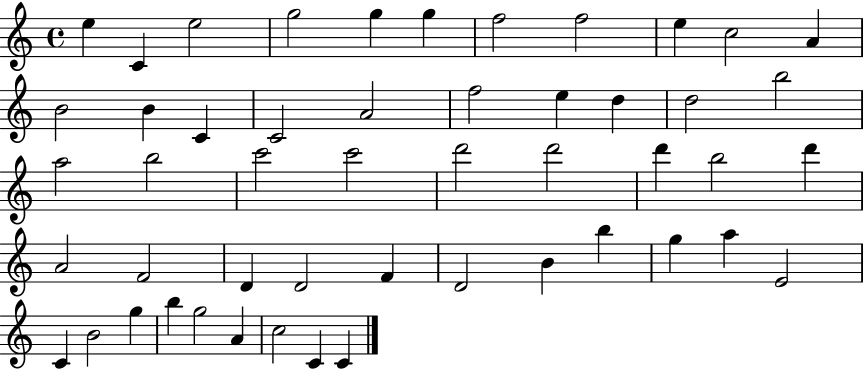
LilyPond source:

{
  \clef treble
  \time 4/4
  \defaultTimeSignature
  \key c \major
  e''4 c'4 e''2 | g''2 g''4 g''4 | f''2 f''2 | e''4 c''2 a'4 | \break b'2 b'4 c'4 | c'2 a'2 | f''2 e''4 d''4 | d''2 b''2 | \break a''2 b''2 | c'''2 c'''2 | d'''2 d'''2 | d'''4 b''2 d'''4 | \break a'2 f'2 | d'4 d'2 f'4 | d'2 b'4 b''4 | g''4 a''4 e'2 | \break c'4 b'2 g''4 | b''4 g''2 a'4 | c''2 c'4 c'4 | \bar "|."
}